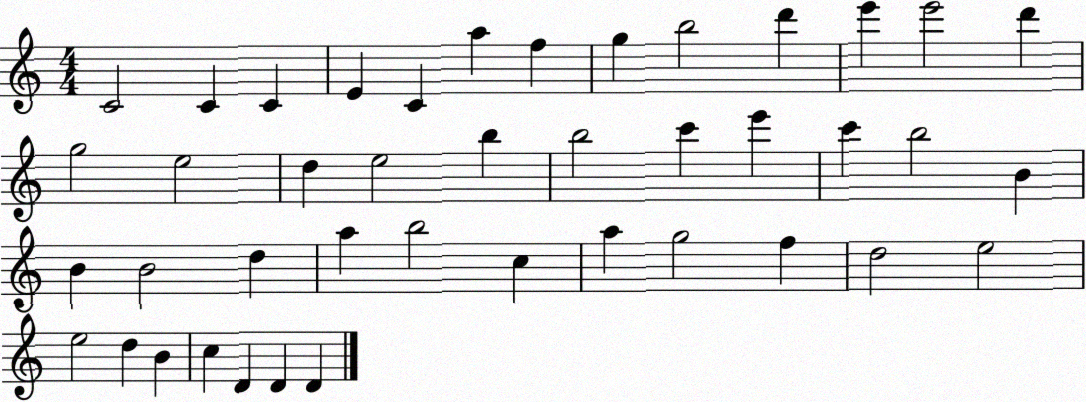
X:1
T:
M:4/4
L:1/8
K:C
C4 C2 C2 | E2 C2 a2 f2 | g2 b4 d'2 | e'2 e'4 d'2 |
g4 e4 | d2 e4 b2 | b4 c'2 e'2 | c'2 b4 B2 |
B2 B4 d2 | a2 b4 c2 | a2 g4 f2 | d4 e4 |
e4 d2 B2 | c2 D2 D2 D2 |]